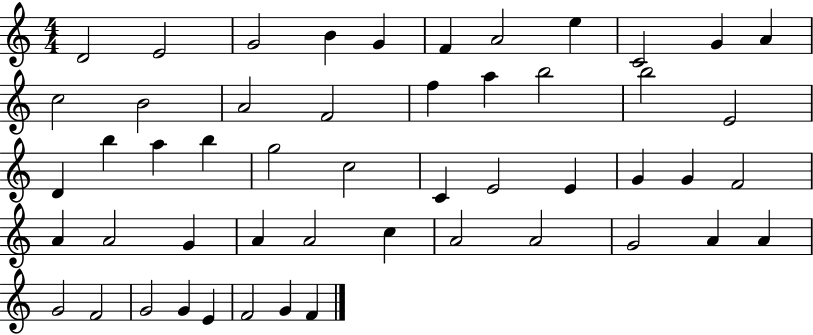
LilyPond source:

{
  \clef treble
  \numericTimeSignature
  \time 4/4
  \key c \major
  d'2 e'2 | g'2 b'4 g'4 | f'4 a'2 e''4 | c'2 g'4 a'4 | \break c''2 b'2 | a'2 f'2 | f''4 a''4 b''2 | b''2 e'2 | \break d'4 b''4 a''4 b''4 | g''2 c''2 | c'4 e'2 e'4 | g'4 g'4 f'2 | \break a'4 a'2 g'4 | a'4 a'2 c''4 | a'2 a'2 | g'2 a'4 a'4 | \break g'2 f'2 | g'2 g'4 e'4 | f'2 g'4 f'4 | \bar "|."
}